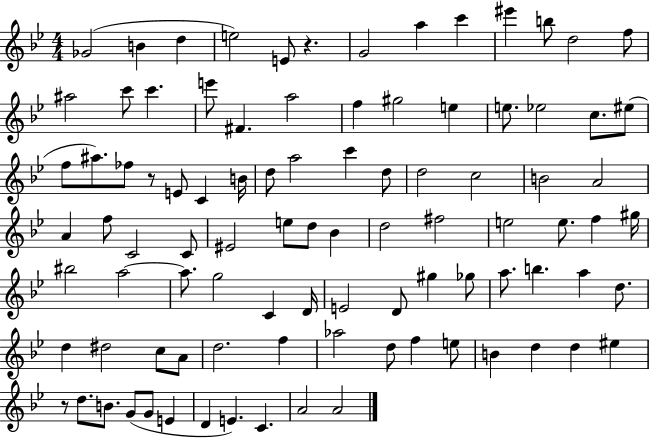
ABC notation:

X:1
T:
M:4/4
L:1/8
K:Bb
(_G4 =B2 d2 | =e4) =E z3 | G4 a2 c'2 | ^e'2 =b d4 f |
^a4 c' c'3 | =e' ^F3 a4 | f2 ^g4 =e2 | =e3/2 _e4 c3/2 (^e |
f ^a3/2) _f z =E C2 =B/2 | d a4 c'2 d | d4 c4 | =B4 A4 |
A2 f C4 C | ^E4 =e d B2 | d4 ^f4 | =e4 =e3/2 f2 ^g/2 |
^b4 a4- | a3/2 g4 C2 D/2 | =E4 D ^g2 _g | a3/2 =b3 a2 d3/2 |
d2 ^d4 c A | d6 f2 | _a4 d f2 =e | =B2 d2 d2 ^e2 |
z d3/2 =B3/2 (G G =E2 | D2 =E3) C3 | A4 A4 |]